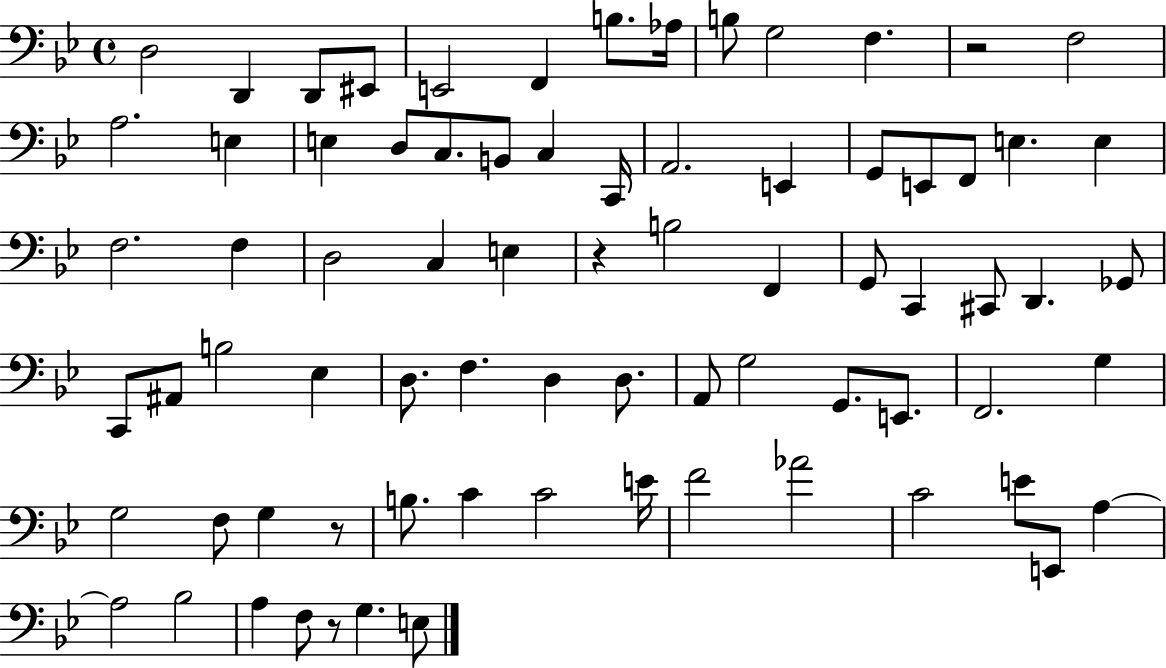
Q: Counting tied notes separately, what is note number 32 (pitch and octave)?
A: E3